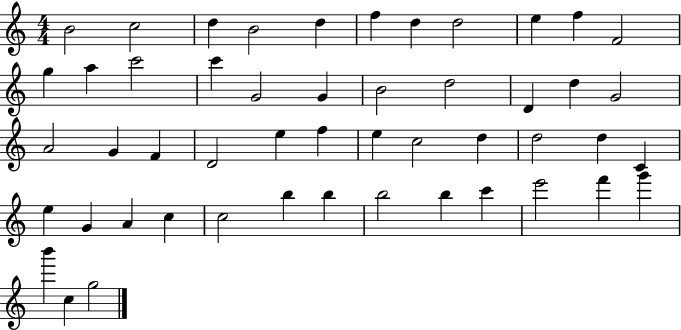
{
  \clef treble
  \numericTimeSignature
  \time 4/4
  \key c \major
  b'2 c''2 | d''4 b'2 d''4 | f''4 d''4 d''2 | e''4 f''4 f'2 | \break g''4 a''4 c'''2 | c'''4 g'2 g'4 | b'2 d''2 | d'4 d''4 g'2 | \break a'2 g'4 f'4 | d'2 e''4 f''4 | e''4 c''2 d''4 | d''2 d''4 c'4 | \break e''4 g'4 a'4 c''4 | c''2 b''4 b''4 | b''2 b''4 c'''4 | e'''2 f'''4 g'''4 | \break b'''4 c''4 g''2 | \bar "|."
}